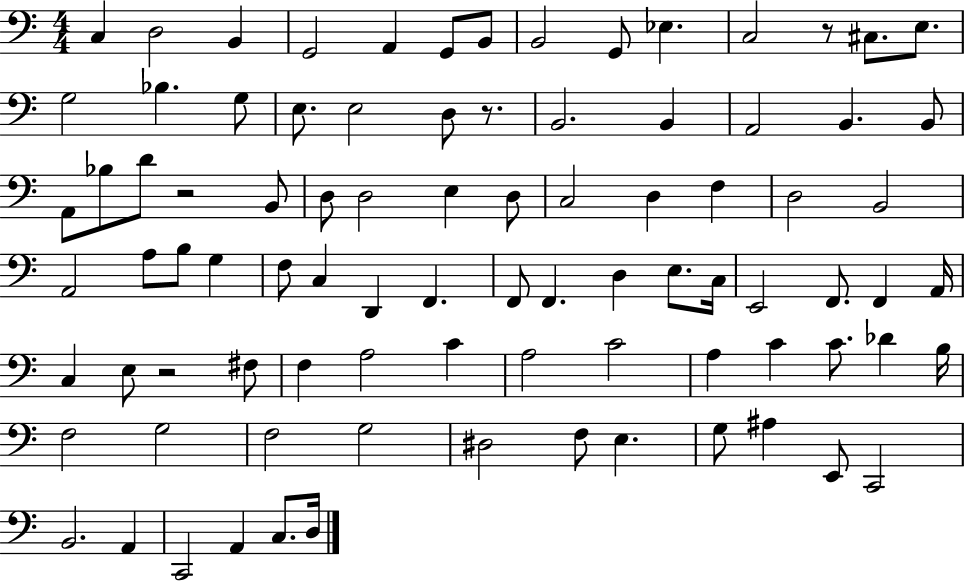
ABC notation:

X:1
T:
M:4/4
L:1/8
K:C clef=bass
C,2 D,4 B,,2 | G,,4 A,,2 G,, B,, | B,,4 G,, _E,3 | C,4 z ^C,3/2 E,3/2 |
G,4 _B,3 G, | E,3/2 E,4 D, z3/2 | B,,6 B,,2 | A,,4 B,,3 B,, |
A,, _B, D z4 =B,, | D, D,4 E,2 D, | C,4 D,2 F,2 | D,4 B,,4 |
A,,4 A, B, G,2 | F, C,2 D,,2 F,,3 | F,, F,,3 D,2 E,3/2 C,/2 | E,,4 F,,3/2 F,,2 A,,/2 |
C,2 E, z4 ^F, | F,2 A,4 C2 | A,4 C4 | A,2 C2 C3/2 _D2 B,/2 |
F,4 G,4 | F,4 G,4 | ^D,4 F, E,3 | G, ^A,2 E,, C,,4 |
B,,6 A,,2 | C,,4 A,,2 C,3/2 D,/2 |]